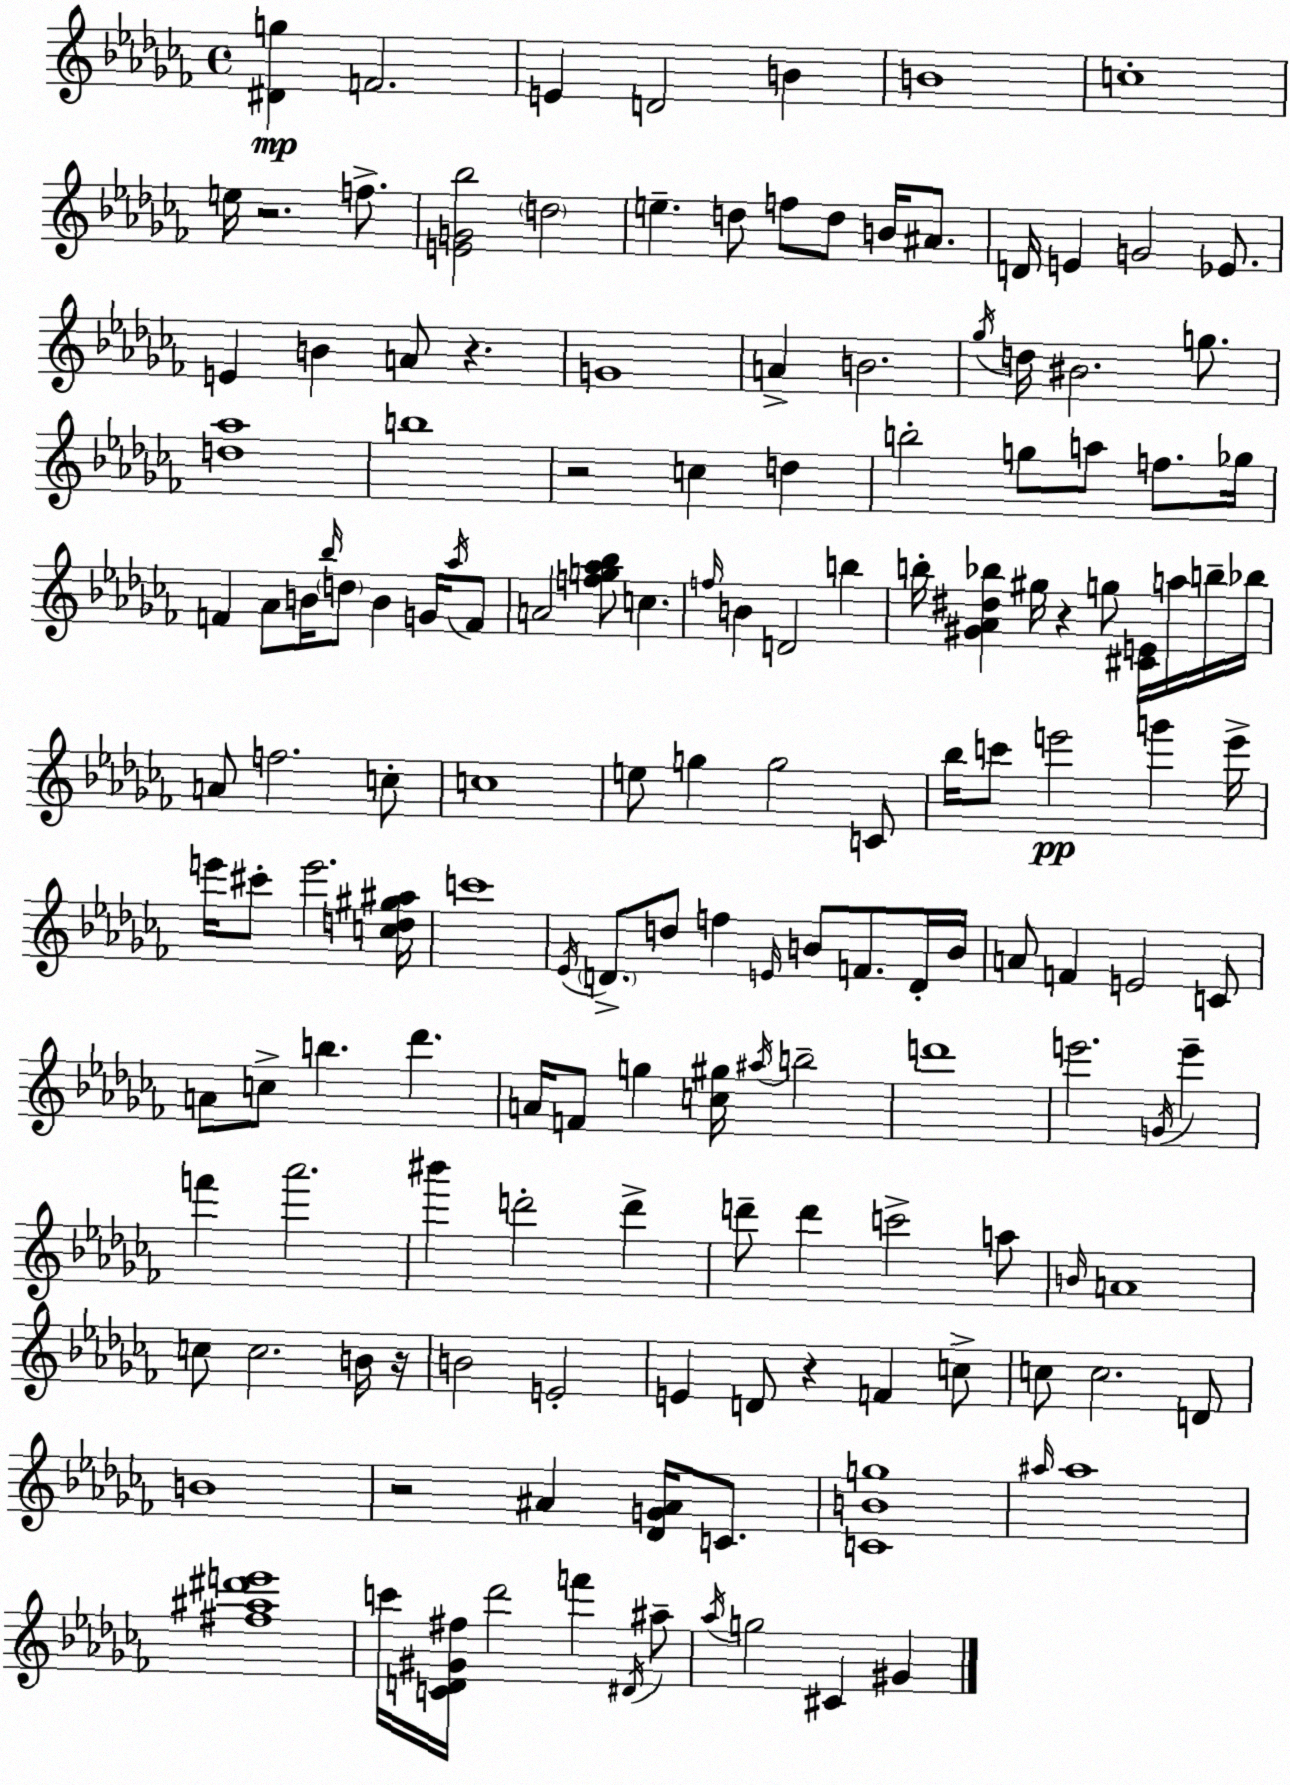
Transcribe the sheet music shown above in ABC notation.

X:1
T:
M:C
L:1/8
K:Abm
!mp![^D=g]2 =F6 | =E2 =D4 =B2 | =B8 | .=c8 |
=e/2 z6 !accent!=f3/2 | [=E=Gb]4 =d4 | !tenuto!=e3 =d =f =d =B/2 ^A3/2 | =D/2 =E2 =G4 _E3/2 |
=E2 =B2 =A z3 | =G8 | !accent!=A2 =B6 | {/g/2} =d/2 ^B6 =g3/2 |
[=da]8 | =b8 | z4 =c2 =d2 | .=b4 =g =a =f3/2 _g/2 |
=F2 A =B/2 {_b/2} =d =B2 =G/2 {/a/2} =F | =A4 [=f=g_ab] =c3 | {=f/2} =B2 =D4 =b2 | .=b/2 [^GA^d_b]2 ^g/2 z2 =g [^C=E]/2 =a/2 !tenuto!=b/2 _b/2 |
=A =f6 .=c | =c8 | =e =g2 =g4 =C | b/2 =c' !pp!=e'4 =g'2 !accent!=e'/2 |
=e'/2 .^c' =e'6 [=c=d^g^a]/2 | =c'8 | {/E/2} !accent!=D3/2 =d =f2 {=E/2} =B =F3/2 .=D/2 =B/2 | =A =F2 =E4 =C |
=A !accent!=c =b3 d'3 | =A/2 =F =g2 [=c^g]/2 {/^a/2} !tenuto!=b4 | =d'8 | =e'6 {/=G/2} !tenuto!=e'2 |
=f'2 a'6 | ^b'2 .=d'4 !accent!=d'2 | !tenuto!=d' =d'2 !accent!=c'4 =a | {=B/2} =A8 |
=c =c6 =B/2 z/2 | =B4 .=E4 | =E2 =D z2 =F2 !accent!=c | =c =c6 =D |
=B8 | z4 ^A2 [D=G^A]/2 =C3/2 | [=C=B=g]8 | {^a/2} ^a8 |
[^f^a^d'=e']8 | =c'/2 [=C=D^G^f]/2 _d'4 =f'2 {/^D/2} !tenuto!^a | {/a/2} =g4 ^C2 ^G2 |]